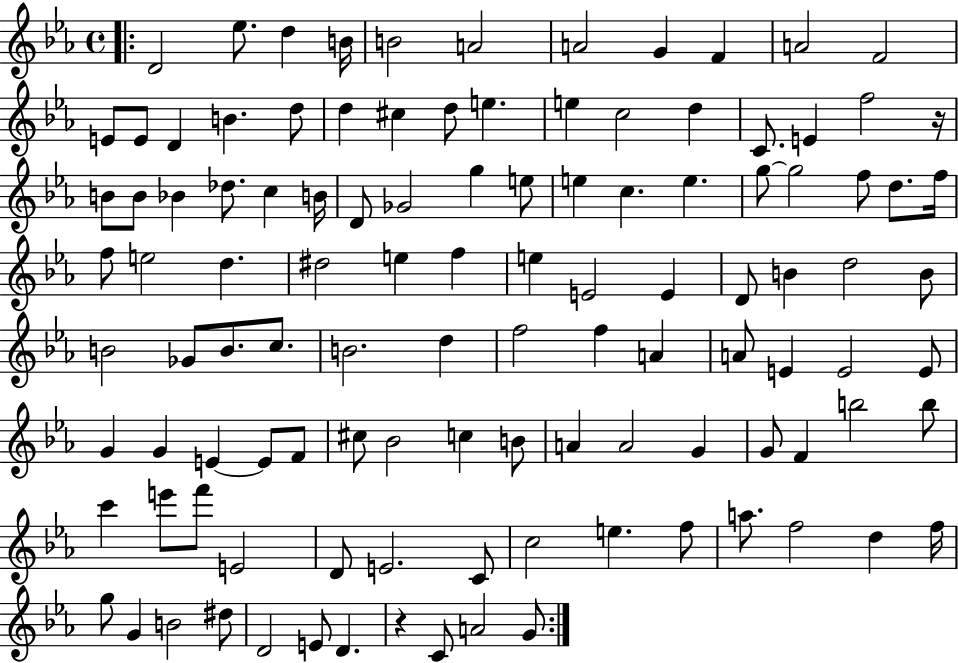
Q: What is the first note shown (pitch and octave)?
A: D4